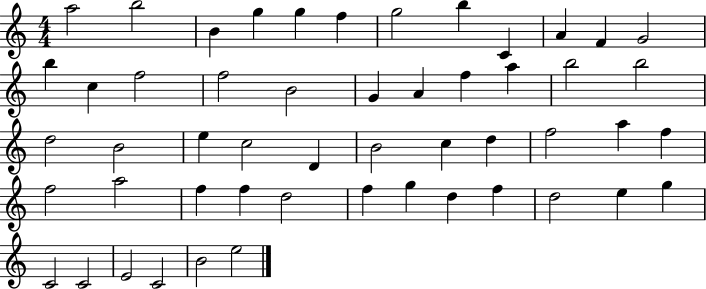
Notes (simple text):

A5/h B5/h B4/q G5/q G5/q F5/q G5/h B5/q C4/q A4/q F4/q G4/h B5/q C5/q F5/h F5/h B4/h G4/q A4/q F5/q A5/q B5/h B5/h D5/h B4/h E5/q C5/h D4/q B4/h C5/q D5/q F5/h A5/q F5/q F5/h A5/h F5/q F5/q D5/h F5/q G5/q D5/q F5/q D5/h E5/q G5/q C4/h C4/h E4/h C4/h B4/h E5/h